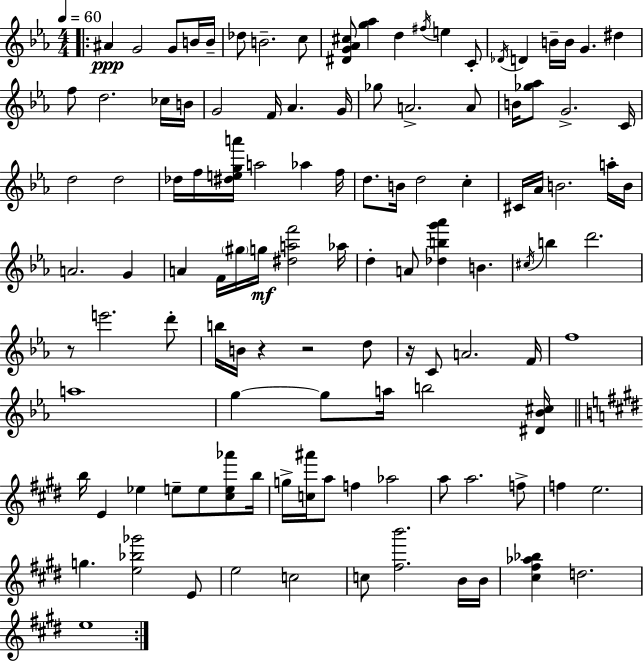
{
  \clef treble
  \numericTimeSignature
  \time 4/4
  \key ees \major
  \tempo 4 = 60
  \repeat volta 2 { \bar ".|:" ais'4\ppp g'2 g'8 b'16 b'16-- | des''8 b'2.-- c''8 | <dis' g' aes' cis''>8 <g'' aes''>4 d''4 \acciaccatura { fis''16 } e''4 c'8-. | \acciaccatura { des'16 } d'4 b'16-- b'16 g'4. dis''4 | \break f''8 d''2. ces''16 b'16 | g'2 f'16 aes'4. g'16 | ges''8 a'2.-> a'8 | b'16 <ges'' aes''>8 g'2.-> c'16 | \break d''2 d''2 | des''16 f''16 <dis'' e'' g'' a'''>16 a''2 aes''4 f''16 | d''8. b'16 d''2 c''4-. | cis'16 aes'16 b'2. a''16-. b'16 | \break a'2. g'4 | a'4 f'16 \parenthesize gis''16 g''16\mf <dis'' a'' f'''>2 aes''16 | d''4-. a'8 <des'' b'' g''' aes'''>4 b'4. | \acciaccatura { cis''16 } b''4 d'''2. | \break r8 e'''2. d'''8-. | b''16 b'16 r4 r2 d''8 | r16 c'8 a'2. f'16 | f''1 | \break a''1 | g''4~ g''8 a''16 b''2 <dis' bes' cis''>16 | \bar "||" \break \key e \major b''16 e'4 ees''4 e''8-- e''8 <cis'' e'' aes'''>8 b''16 | g''16-> <c'' ais'''>16 a''8 f''4 aes''2 | a''8 a''2. f''8-> | f''4 e''2. | \break g''4. <e'' bes'' ges'''>2 e'8 | e''2 c''2 | c''8 <fis'' b'''>2. b'16 b'16 | <cis'' fis'' aes'' bes''>4 d''2. | \break e''1 | }
}